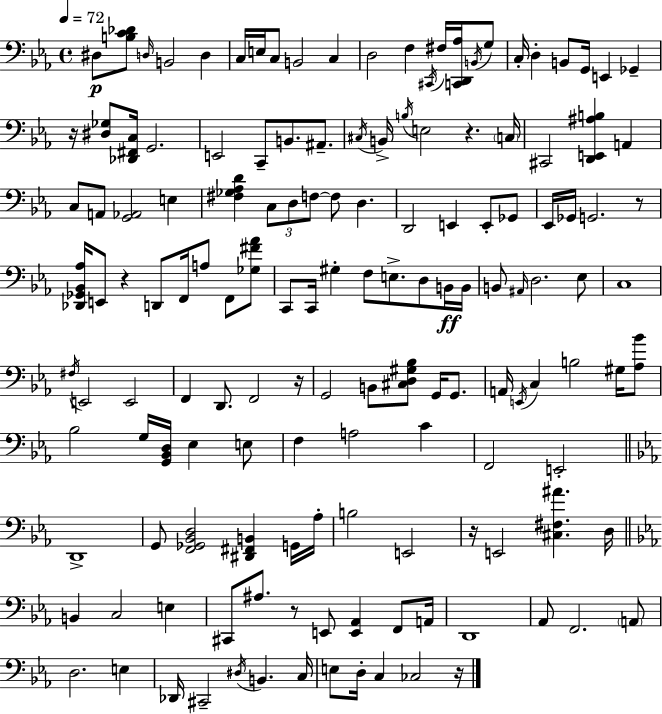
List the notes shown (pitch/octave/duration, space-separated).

D#3/e [B3,C4,Db4]/e {D3/s} B2/h D3/q C3/s E3/s C3/e B2/h C3/q D3/h F3/q {C#2/s} F#3/s [C2,D2,Ab3]/s {B2/s} G3/e C3/s D3/q B2/e G2/s E2/q Gb2/q R/s [D#3,Gb3]/e [Db2,F#2,C3]/s G2/h. E2/h C2/e B2/e. A#2/e. {C#3/s} B2/s {B3/s} E3/h R/q. C3/s C#2/h [D2,E2,A#3,B3]/q A2/q C3/e A2/e [G2,Ab2]/h E3/q [F#3,Gb3,Ab3,D4]/q 3(C3/e D3/e F3/e) F3/e D3/q. D2/h E2/q E2/e Gb2/e Eb2/s Gb2/s G2/h. R/e [Db2,Gb2,Bb2,Ab3]/s E2/e R/q D2/e F2/s A3/e F2/e [Gb3,F#4,Ab4]/e C2/e C2/s G#3/q F3/e E3/e. D3/e B2/s B2/s B2/e {A#2/s} D3/h. Eb3/e C3/w {F#3/s} E2/h E2/h F2/q D2/e. F2/h R/s G2/h B2/e [C#3,D3,G#3,Bb3]/e G2/s G2/e. A2/s {E2/s} C3/q B3/h G#3/s [Ab3,Bb4]/e Bb3/h G3/s [G2,Bb2,D3]/s Eb3/q E3/e F3/q A3/h C4/q F2/h E2/h D2/w G2/e [F2,Gb2,Bb2,D3]/h [D#2,F#2,B2]/q G2/s Ab3/s B3/h E2/h R/s E2/h [C#3,F#3,A#4]/q. D3/s B2/q C3/h E3/q C#2/e A#3/e. R/e E2/e [E2,Ab2]/q F2/e A2/s D2/w Ab2/e F2/h. A2/e D3/h. E3/q Db2/s C#2/h {D#3/s} B2/q. C3/s E3/e D3/s C3/q Cb3/h R/s